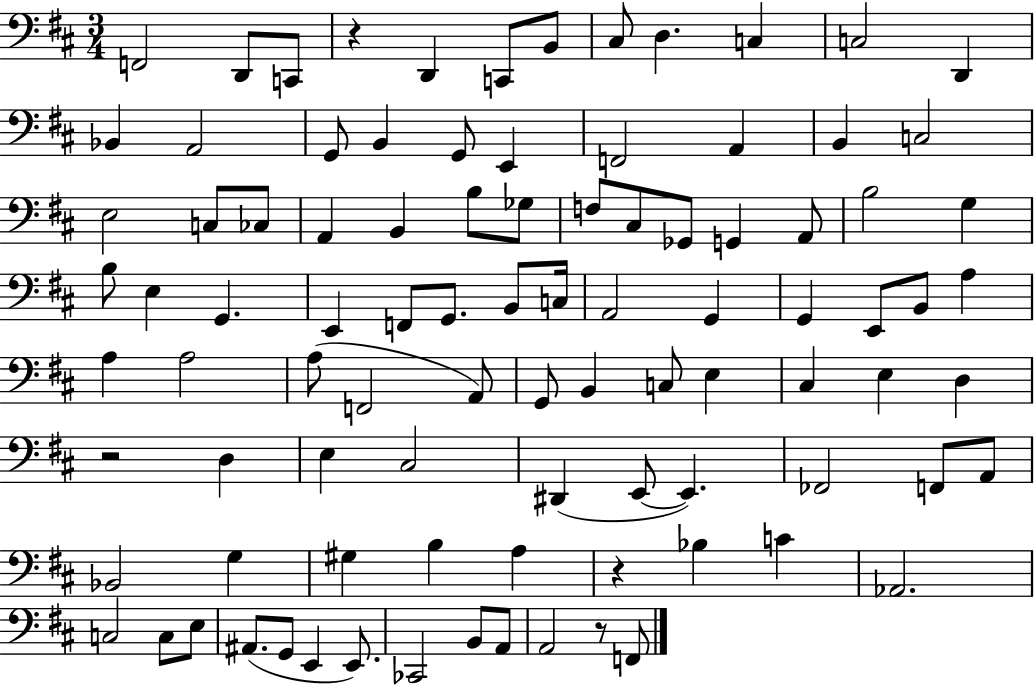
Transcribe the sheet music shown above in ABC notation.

X:1
T:
M:3/4
L:1/8
K:D clef=bass
=F,,4 D,, =C,, | z2 D,,2 =C,, B,, | C, D,3 =C,2 | =C,4 D,,2 |
_B,,2 A,,4 | G,, B,,2 G,, E,,2 | =F,,4 A,,2 | B,,2 =C,4 |
E,4 =C, _C, | A,,2 B,,2 B, _G, | =F, C, _G,, =G,,2 A,, | B,4 G,2 |
B, E,2 G,,3 | E,,2 =F,, G,,3/2 B,, =C,/2 | A,,4 G,,2 | G,,2 E,, B,, A,2 |
A,2 A,4 | (A, =F,,4 A,,) | G,, B,,2 =C, E,2 | C,2 E,2 D,2 |
z4 D,2 | E,2 C,4 | (^D,,2 E,,- E,,3) | _F,,4 =F,, A,, |
_B,,4 G,2 | ^G,2 B,2 A,2 | z2 _B,2 =C2 | _A,,6 |
=C,4 =C, E, | (^A,,3/2 G,, E,,2 E,,3/2) | _C,,4 B,, A,, | A,,4 z =F,, |]